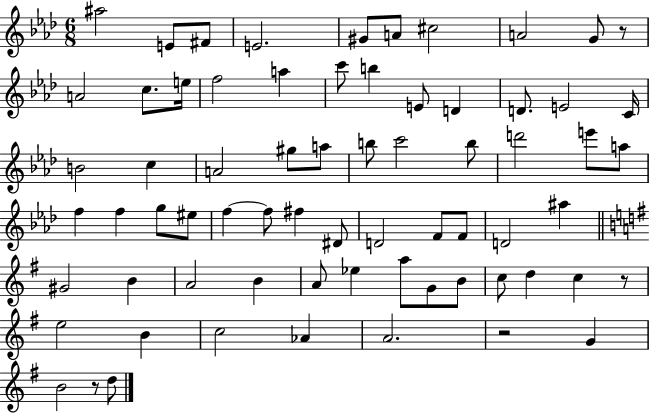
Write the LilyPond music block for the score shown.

{
  \clef treble
  \numericTimeSignature
  \time 6/8
  \key aes \major
  ais''2 e'8 fis'8 | e'2. | gis'8 a'8 cis''2 | a'2 g'8 r8 | \break a'2 c''8. e''16 | f''2 a''4 | c'''8 b''4 e'8 d'4 | d'8. e'2 c'16 | \break b'2 c''4 | a'2 gis''8 a''8 | b''8 c'''2 b''8 | d'''2 e'''8 a''8 | \break f''4 f''4 g''8 eis''8 | f''4~ f''8 fis''4 dis'8 | d'2 f'8 f'8 | d'2 ais''4 | \break \bar "||" \break \key e \minor gis'2 b'4 | a'2 b'4 | a'8 ees''4 a''8 g'8 b'8 | c''8 d''4 c''4 r8 | \break e''2 b'4 | c''2 aes'4 | a'2. | r2 g'4 | \break b'2 r8 d''8 | \bar "|."
}